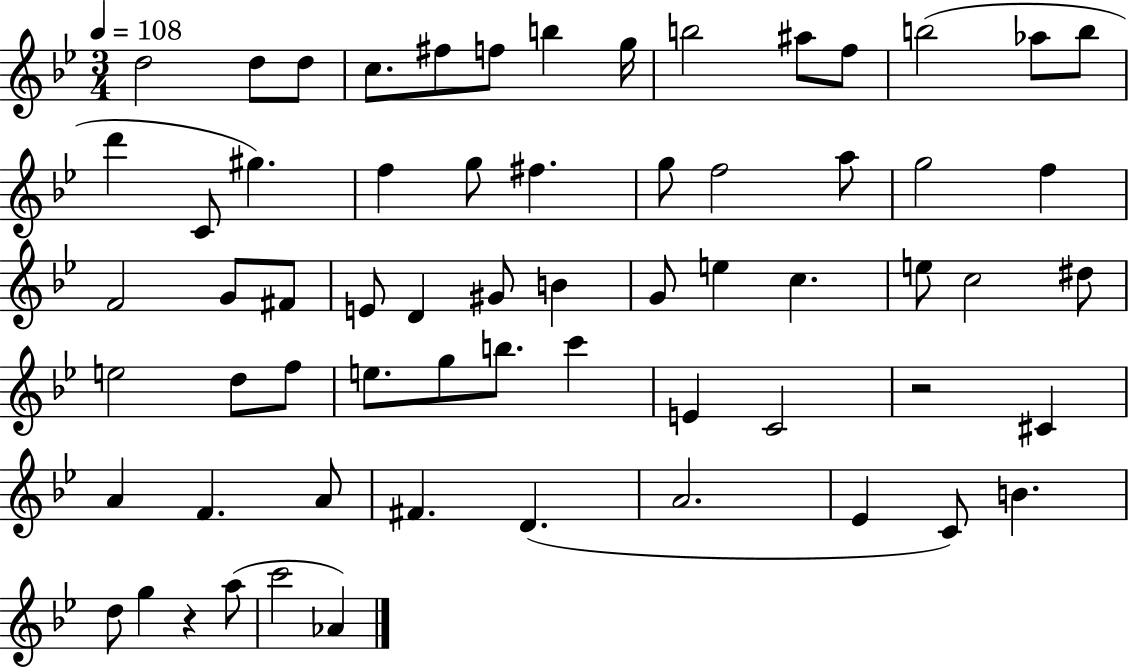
D5/h D5/e D5/e C5/e. F#5/e F5/e B5/q G5/s B5/h A#5/e F5/e B5/h Ab5/e B5/e D6/q C4/e G#5/q. F5/q G5/e F#5/q. G5/e F5/h A5/e G5/h F5/q F4/h G4/e F#4/e E4/e D4/q G#4/e B4/q G4/e E5/q C5/q. E5/e C5/h D#5/e E5/h D5/e F5/e E5/e. G5/e B5/e. C6/q E4/q C4/h R/h C#4/q A4/q F4/q. A4/e F#4/q. D4/q. A4/h. Eb4/q C4/e B4/q. D5/e G5/q R/q A5/e C6/h Ab4/q